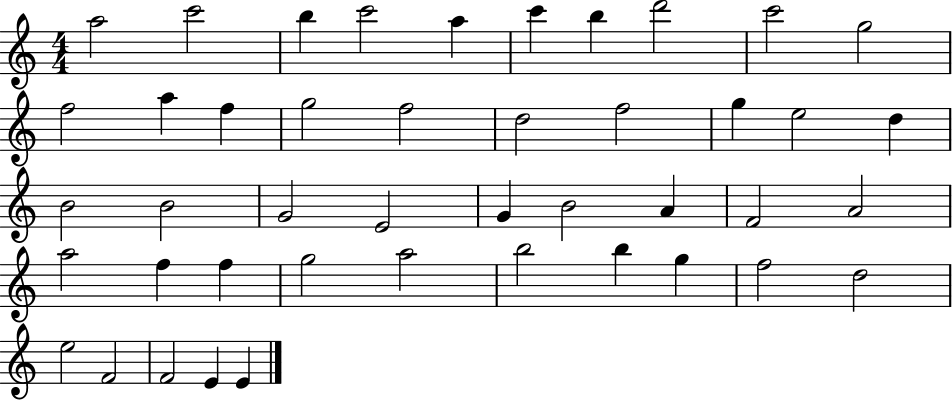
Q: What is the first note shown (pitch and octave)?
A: A5